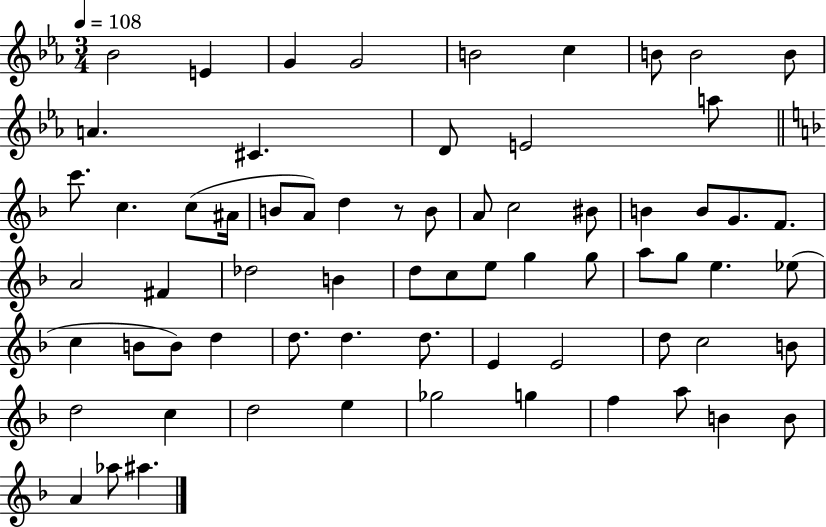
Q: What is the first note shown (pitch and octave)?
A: Bb4